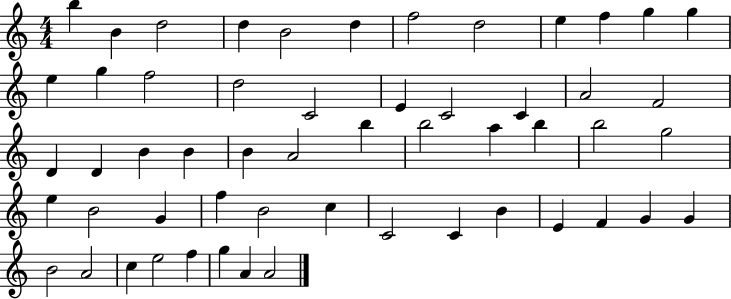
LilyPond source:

{
  \clef treble
  \numericTimeSignature
  \time 4/4
  \key c \major
  b''4 b'4 d''2 | d''4 b'2 d''4 | f''2 d''2 | e''4 f''4 g''4 g''4 | \break e''4 g''4 f''2 | d''2 c'2 | e'4 c'2 c'4 | a'2 f'2 | \break d'4 d'4 b'4 b'4 | b'4 a'2 b''4 | b''2 a''4 b''4 | b''2 g''2 | \break e''4 b'2 g'4 | f''4 b'2 c''4 | c'2 c'4 b'4 | e'4 f'4 g'4 g'4 | \break b'2 a'2 | c''4 e''2 f''4 | g''4 a'4 a'2 | \bar "|."
}